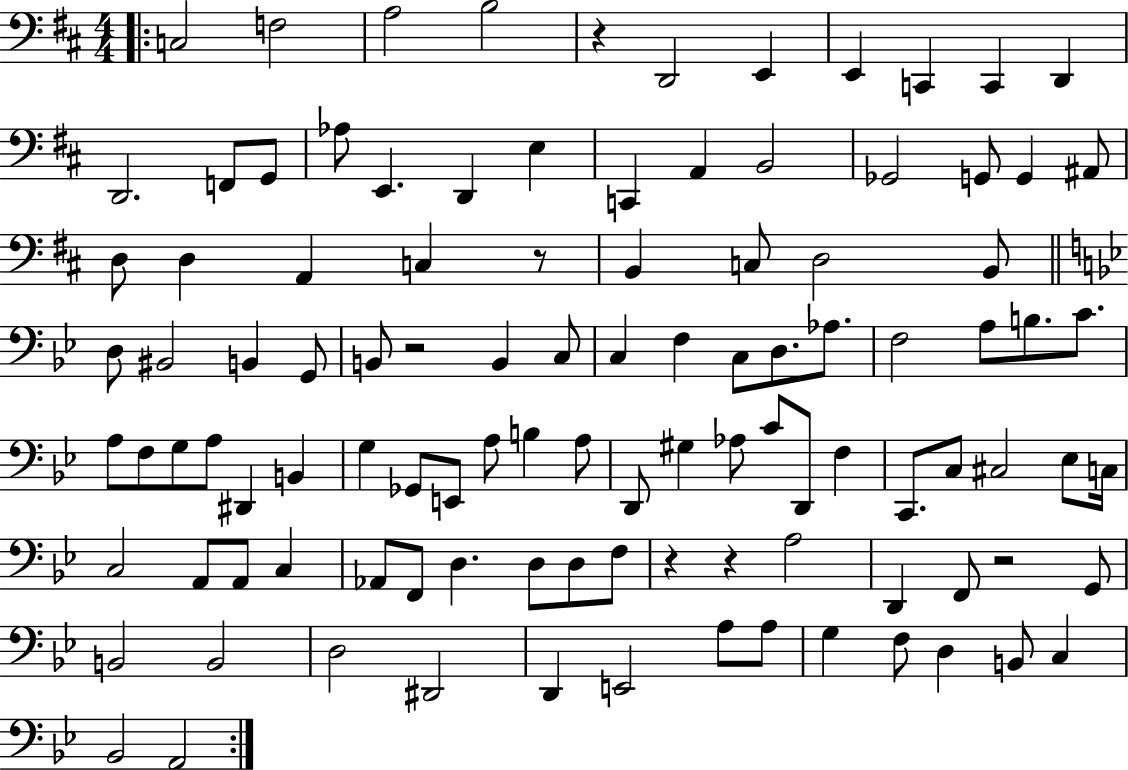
X:1
T:
M:4/4
L:1/8
K:D clef=bass
|: =C,4 =F,4 | A,4 B,4 | z2 D,,4 E,,2 | E,,2 =C,,2 =C,,2 D,,2 |
D,,6 =F,, G,, | _A, E,,3 D,,2 E,2 | =C,,2 A,,2 B,,4 | _G,,4 =G,, =G,,2 ^A,, |
D, D,2 A,,2 =C,2 z | B,,2 =C, D,4 B,, ||
K:Bb clef=bass
D, ^B,,4 =B,,2 G,, | =B,, z4 =B,,2 C, | C,2 F,2 C, D,3/2 _A,3/2 | F,4 A, =B,3/2 C3/2 |
A, F, G, A, ^D,,2 =B,,2 | G,2 _G,, =E,, A, =B,2 A, | D,, ^G,2 _A, C D,, F,2 | C,,3/2 C, ^C,4 E, =C,/2 |
C,4 A,, A,, C,2 | _A,, F,, D,3 D, D, F, | z2 z2 A,4 | D,,2 F,, z4 G,, |
=B,,4 =B,,4 | D,4 ^D,,4 | D,,2 =E,,4 A, A, | G,2 F, D,2 =B,, C,2 |
B,,4 A,,4 :|